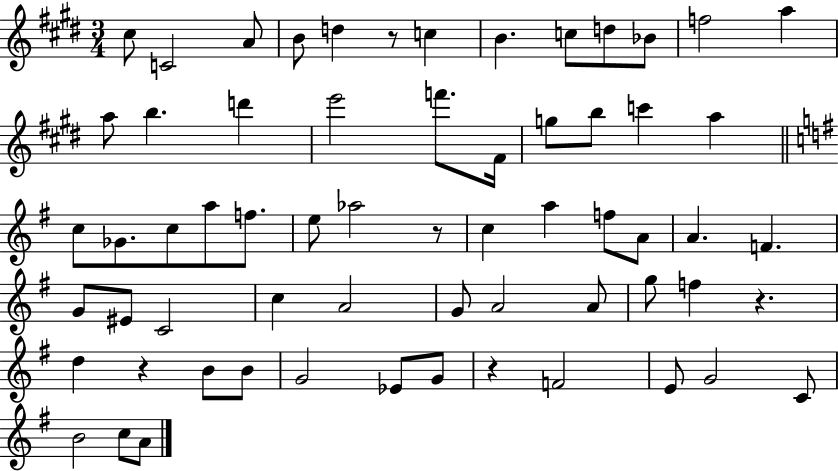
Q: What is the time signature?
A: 3/4